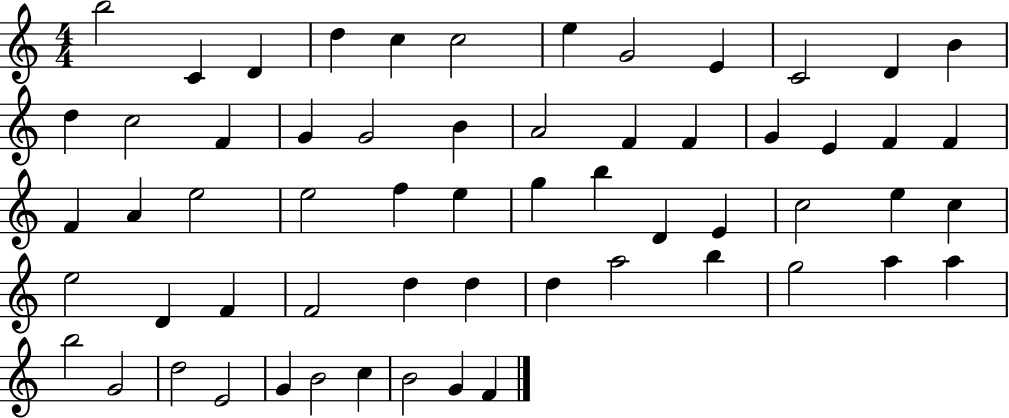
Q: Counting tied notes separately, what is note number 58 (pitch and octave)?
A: B4